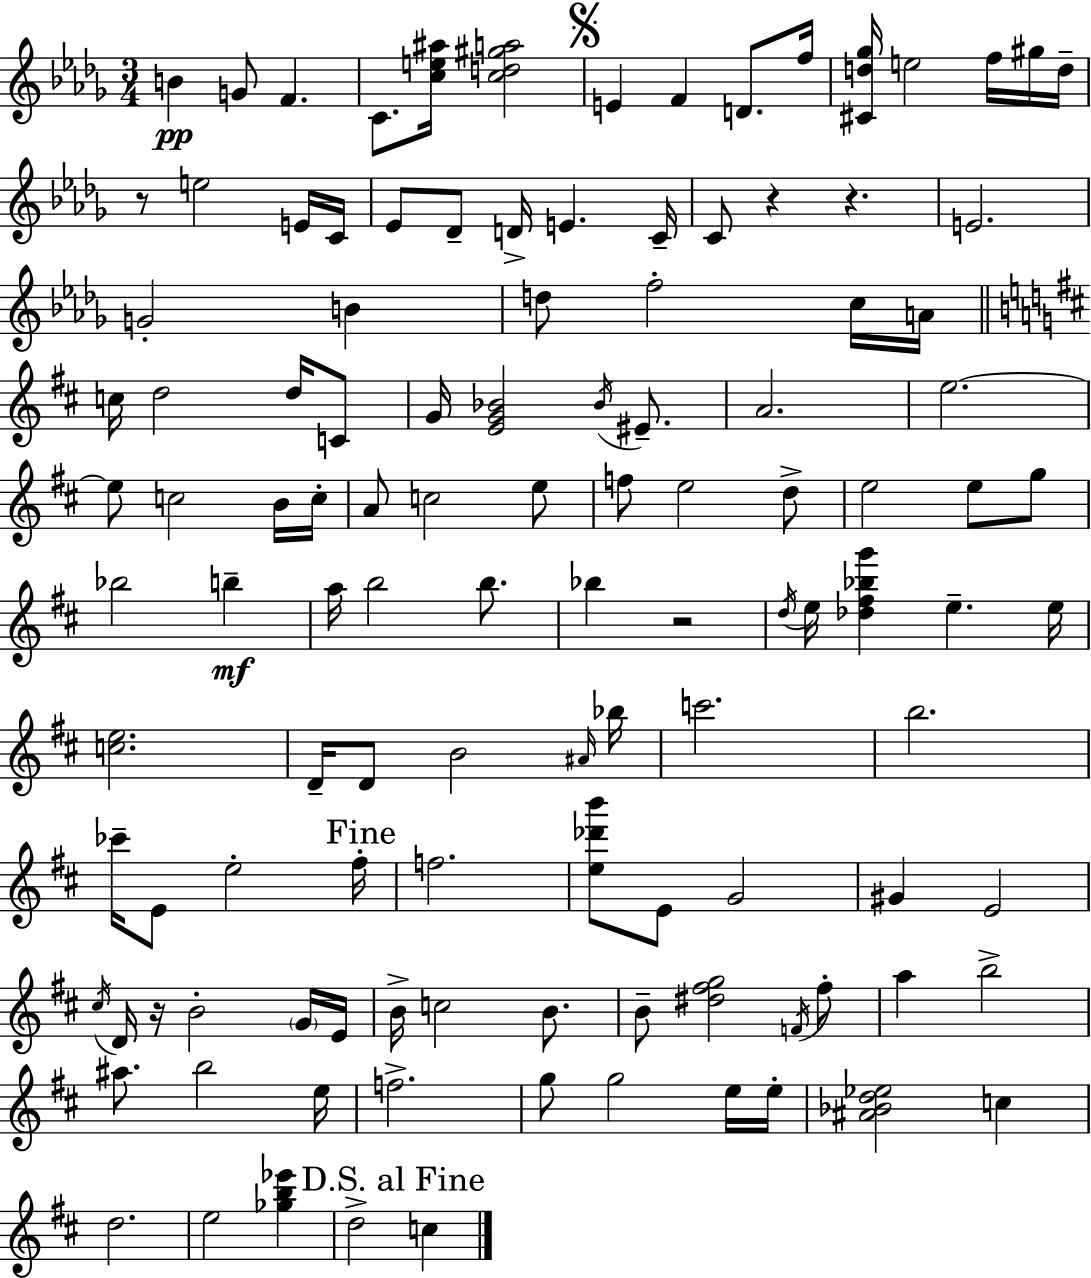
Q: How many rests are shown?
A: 5